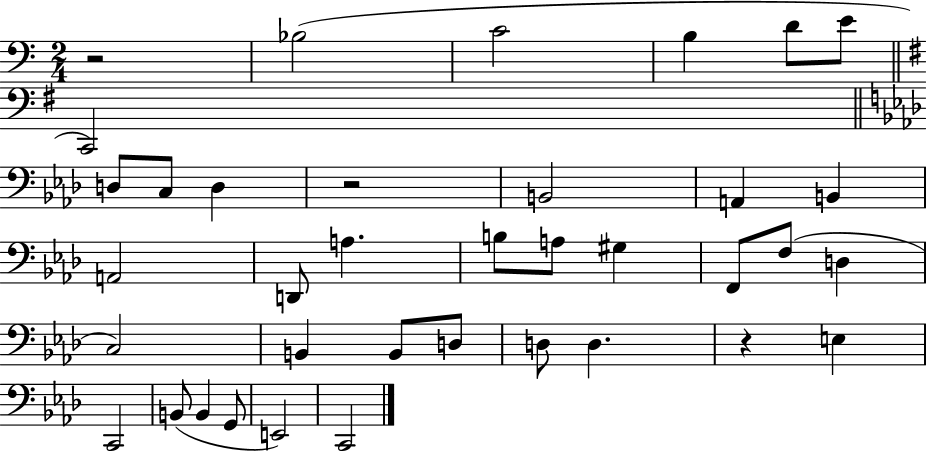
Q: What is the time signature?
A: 2/4